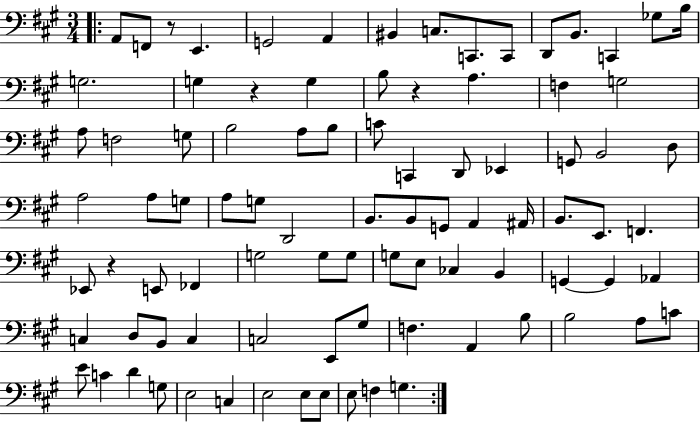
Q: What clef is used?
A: bass